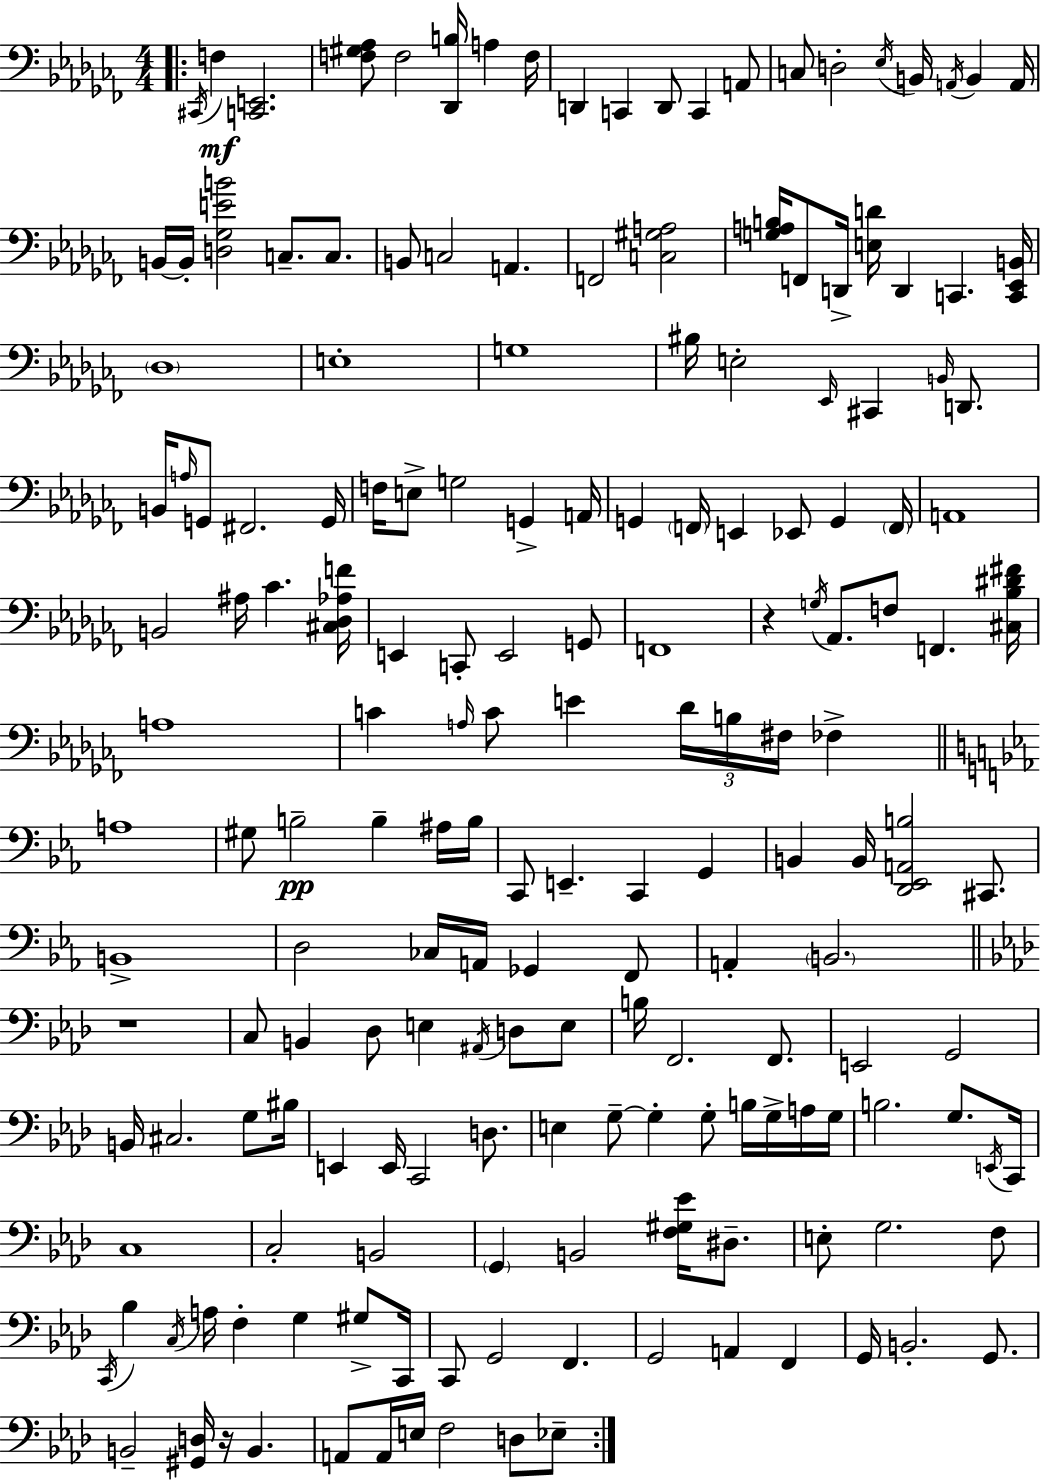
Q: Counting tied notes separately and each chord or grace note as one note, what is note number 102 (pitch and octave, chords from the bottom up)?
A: D3